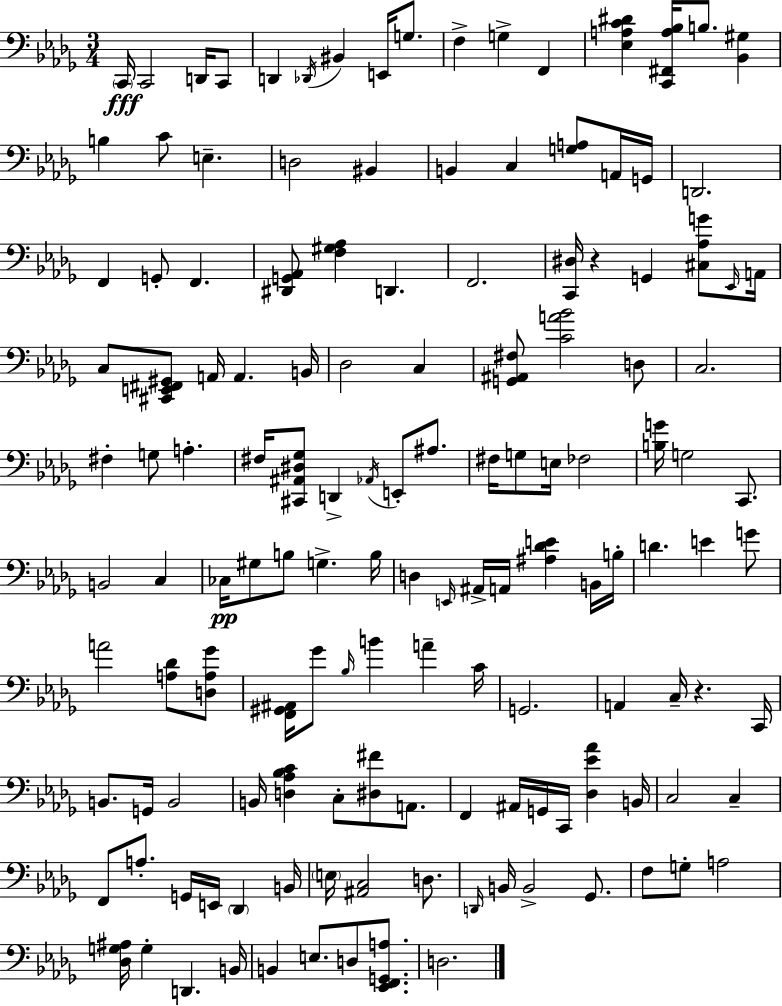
C2/s C2/h D2/s C2/e D2/q {Db2/s} B#2/q E2/s G3/e. F3/q G3/q F2/q [Eb3,A3,C4,D#4]/q [C2,F#2,A3,Bb3]/s B3/e. [Bb2,G#3]/q B3/q C4/e E3/q. D3/h B#2/q B2/q C3/q [G3,A3]/e A2/s G2/s D2/h. F2/q G2/e F2/q. [D#2,G2,Ab2]/e [F3,G#3,Ab3]/q D2/q. F2/h. [C2,D#3]/s R/q G2/q [C#3,Ab3,G4]/e {Eb2/s} A2/s C3/e [C#2,E2,F#2,G#2]/e A2/s A2/q. B2/s Db3/h C3/q [G2,A#2,F#3]/e [C4,A4,Bb4]/h D3/e C3/h. F#3/q G3/e A3/q. F#3/s [C#2,A#2,D#3,Gb3]/e D2/q {Ab2/s} E2/e A#3/e. F#3/s G3/e E3/s Fb3/h [B3,G4]/s G3/h C2/e. B2/h C3/q Cb3/s G#3/e B3/e G3/q. B3/s D3/q {E2/s} A#2/s A2/s [A#3,Db4,E4]/q B2/s B3/s D4/q. E4/q G4/e A4/h [A3,Db4]/e [D3,A3,Gb4]/e [F2,G#2,A#2]/s Gb4/e {Bb3/s} B4/q A4/q C4/s G2/h. A2/q C3/s R/q. C2/s B2/e. G2/s B2/h B2/s [D3,Ab3,Bb3,C4]/q C3/e [D#3,F#4]/e A2/e. F2/q A#2/s G2/s C2/s [Db3,Eb4,Ab4]/q B2/s C3/h C3/q F2/e A3/e. G2/s E2/s Db2/q B2/s E3/s [A#2,C3]/h D3/e. {D2/s} B2/s B2/h Gb2/e. F3/e G3/e A3/h [Db3,G3,A#3]/s G3/q D2/q. B2/s B2/q E3/e. D3/e [Eb2,F2,G2,A3]/e. D3/h.